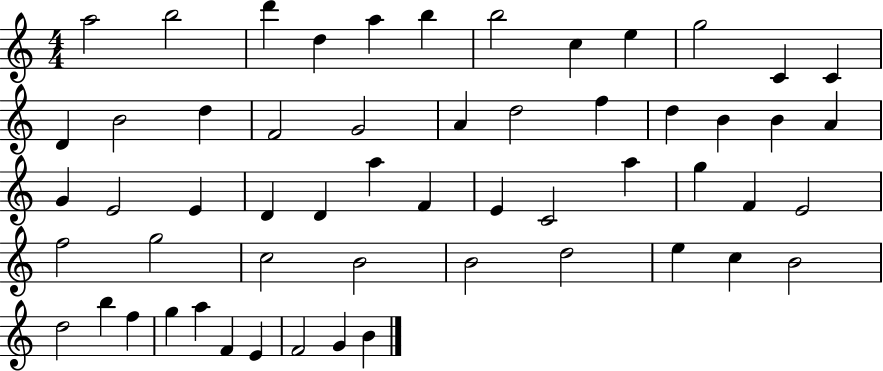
{
  \clef treble
  \numericTimeSignature
  \time 4/4
  \key c \major
  a''2 b''2 | d'''4 d''4 a''4 b''4 | b''2 c''4 e''4 | g''2 c'4 c'4 | \break d'4 b'2 d''4 | f'2 g'2 | a'4 d''2 f''4 | d''4 b'4 b'4 a'4 | \break g'4 e'2 e'4 | d'4 d'4 a''4 f'4 | e'4 c'2 a''4 | g''4 f'4 e'2 | \break f''2 g''2 | c''2 b'2 | b'2 d''2 | e''4 c''4 b'2 | \break d''2 b''4 f''4 | g''4 a''4 f'4 e'4 | f'2 g'4 b'4 | \bar "|."
}